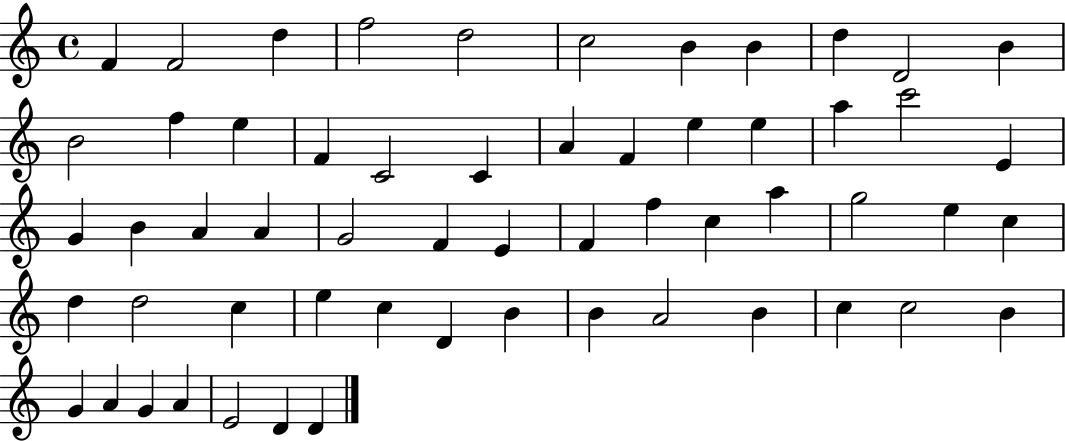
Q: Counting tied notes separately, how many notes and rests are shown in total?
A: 58